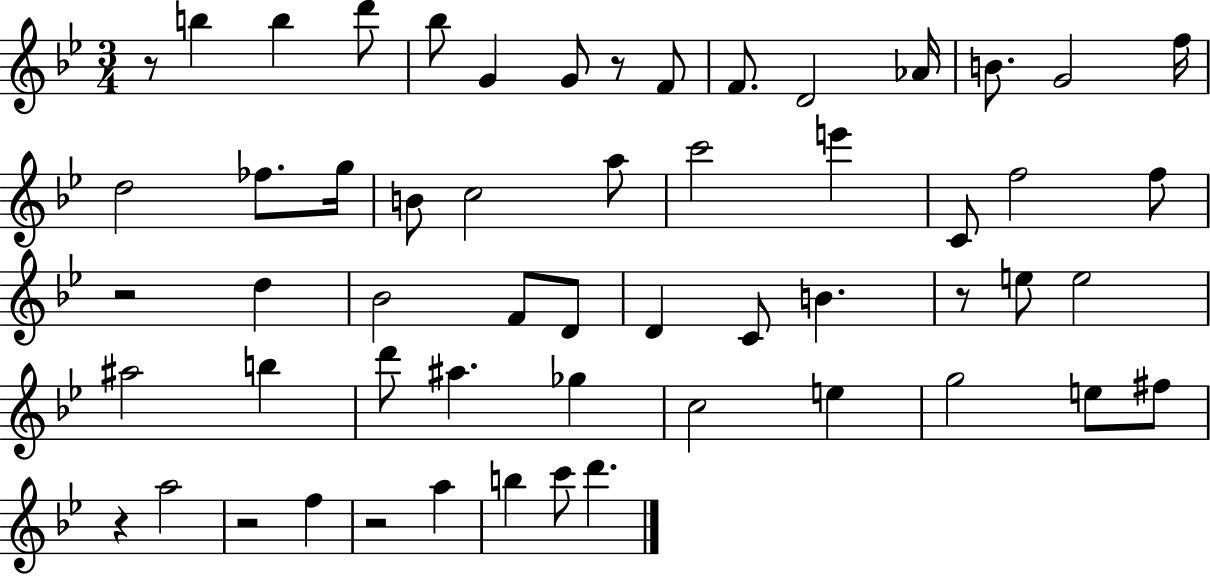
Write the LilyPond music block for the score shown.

{
  \clef treble
  \numericTimeSignature
  \time 3/4
  \key bes \major
  r8 b''4 b''4 d'''8 | bes''8 g'4 g'8 r8 f'8 | f'8. d'2 aes'16 | b'8. g'2 f''16 | \break d''2 fes''8. g''16 | b'8 c''2 a''8 | c'''2 e'''4 | c'8 f''2 f''8 | \break r2 d''4 | bes'2 f'8 d'8 | d'4 c'8 b'4. | r8 e''8 e''2 | \break ais''2 b''4 | d'''8 ais''4. ges''4 | c''2 e''4 | g''2 e''8 fis''8 | \break r4 a''2 | r2 f''4 | r2 a''4 | b''4 c'''8 d'''4. | \break \bar "|."
}